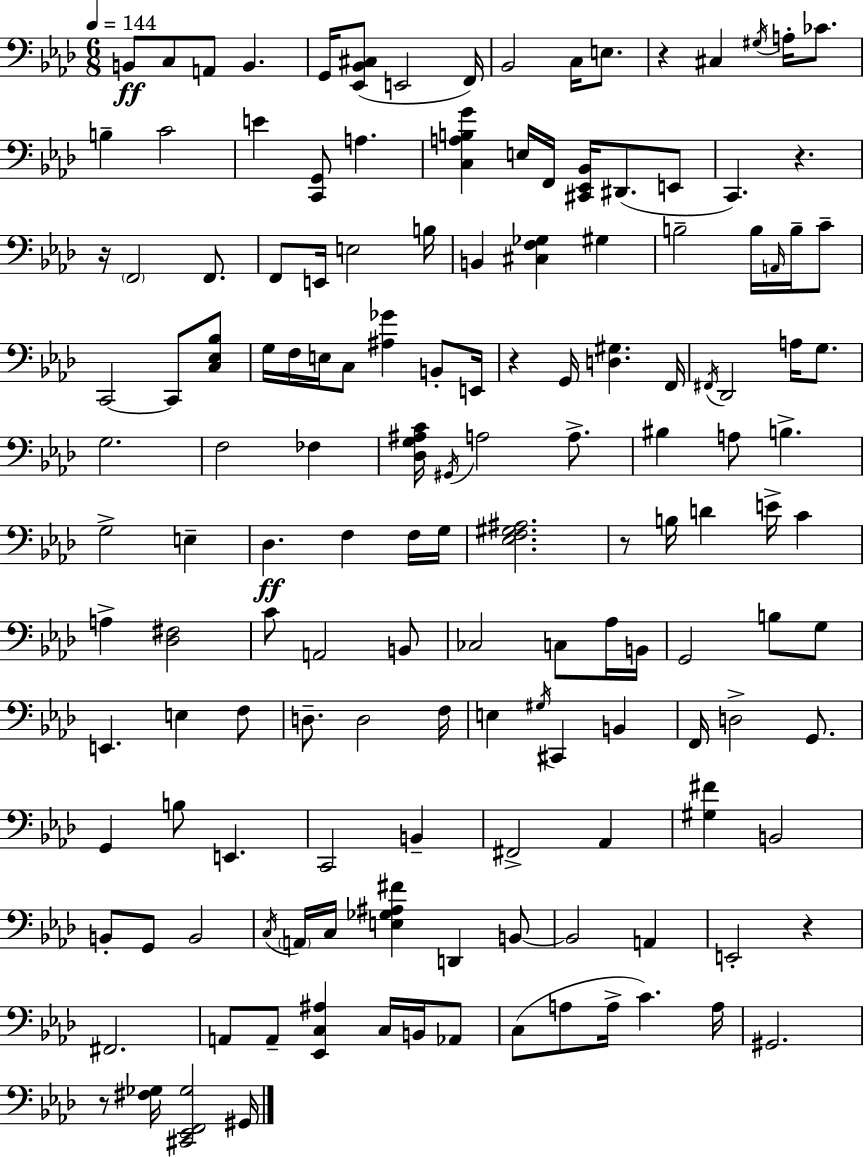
B2/e C3/e A2/e B2/q. G2/s [Eb2,Bb2,C#3]/e E2/h F2/s Bb2/h C3/s E3/e. R/q C#3/q {G#3/s} A3/s Cb4/e. B3/q C4/h E4/q [C2,G2]/e A3/q. [C3,A3,B3,G4]/q E3/s F2/s [C#2,Eb2,Bb2]/s D#2/e. E2/e C2/q. R/q. R/s F2/h F2/e. F2/e E2/s E3/h B3/s B2/q [C#3,F3,Gb3]/q G#3/q B3/h B3/s {A2/s} B3/s C4/e C2/h C2/e [C3,Eb3,Bb3]/e G3/s F3/s E3/s C3/e [A#3,Gb4]/q B2/e E2/s R/q G2/s [D3,G#3]/q. F2/s {F#2/s} Db2/h A3/s G3/e. G3/h. F3/h Fb3/q [Db3,G3,A#3,C4]/s {G#2/s} A3/h A3/e. B#3/q A3/e B3/q. G3/h E3/q Db3/q. F3/q F3/s G3/s [Eb3,F3,G#3,A#3]/h. R/e B3/s D4/q E4/s C4/q A3/q [Db3,F#3]/h C4/e A2/h B2/e Cb3/h C3/e Ab3/s B2/s G2/h B3/e G3/e E2/q. E3/q F3/e D3/e. D3/h F3/s E3/q {G#3/s} C#2/q B2/q F2/s D3/h G2/e. G2/q B3/e E2/q. C2/h B2/q F#2/h Ab2/q [G#3,F#4]/q B2/h B2/e G2/e B2/h {C3/s} A2/s C3/s [E3,Gb3,A#3,F#4]/q D2/q B2/e B2/h A2/q E2/h R/q F#2/h. A2/e A2/e [Eb2,C3,A#3]/q C3/s B2/s Ab2/e C3/e A3/e A3/s C4/q. A3/s G#2/h. R/e [F#3,Gb3]/s [C#2,Eb2,F2,Gb3]/h G#2/s